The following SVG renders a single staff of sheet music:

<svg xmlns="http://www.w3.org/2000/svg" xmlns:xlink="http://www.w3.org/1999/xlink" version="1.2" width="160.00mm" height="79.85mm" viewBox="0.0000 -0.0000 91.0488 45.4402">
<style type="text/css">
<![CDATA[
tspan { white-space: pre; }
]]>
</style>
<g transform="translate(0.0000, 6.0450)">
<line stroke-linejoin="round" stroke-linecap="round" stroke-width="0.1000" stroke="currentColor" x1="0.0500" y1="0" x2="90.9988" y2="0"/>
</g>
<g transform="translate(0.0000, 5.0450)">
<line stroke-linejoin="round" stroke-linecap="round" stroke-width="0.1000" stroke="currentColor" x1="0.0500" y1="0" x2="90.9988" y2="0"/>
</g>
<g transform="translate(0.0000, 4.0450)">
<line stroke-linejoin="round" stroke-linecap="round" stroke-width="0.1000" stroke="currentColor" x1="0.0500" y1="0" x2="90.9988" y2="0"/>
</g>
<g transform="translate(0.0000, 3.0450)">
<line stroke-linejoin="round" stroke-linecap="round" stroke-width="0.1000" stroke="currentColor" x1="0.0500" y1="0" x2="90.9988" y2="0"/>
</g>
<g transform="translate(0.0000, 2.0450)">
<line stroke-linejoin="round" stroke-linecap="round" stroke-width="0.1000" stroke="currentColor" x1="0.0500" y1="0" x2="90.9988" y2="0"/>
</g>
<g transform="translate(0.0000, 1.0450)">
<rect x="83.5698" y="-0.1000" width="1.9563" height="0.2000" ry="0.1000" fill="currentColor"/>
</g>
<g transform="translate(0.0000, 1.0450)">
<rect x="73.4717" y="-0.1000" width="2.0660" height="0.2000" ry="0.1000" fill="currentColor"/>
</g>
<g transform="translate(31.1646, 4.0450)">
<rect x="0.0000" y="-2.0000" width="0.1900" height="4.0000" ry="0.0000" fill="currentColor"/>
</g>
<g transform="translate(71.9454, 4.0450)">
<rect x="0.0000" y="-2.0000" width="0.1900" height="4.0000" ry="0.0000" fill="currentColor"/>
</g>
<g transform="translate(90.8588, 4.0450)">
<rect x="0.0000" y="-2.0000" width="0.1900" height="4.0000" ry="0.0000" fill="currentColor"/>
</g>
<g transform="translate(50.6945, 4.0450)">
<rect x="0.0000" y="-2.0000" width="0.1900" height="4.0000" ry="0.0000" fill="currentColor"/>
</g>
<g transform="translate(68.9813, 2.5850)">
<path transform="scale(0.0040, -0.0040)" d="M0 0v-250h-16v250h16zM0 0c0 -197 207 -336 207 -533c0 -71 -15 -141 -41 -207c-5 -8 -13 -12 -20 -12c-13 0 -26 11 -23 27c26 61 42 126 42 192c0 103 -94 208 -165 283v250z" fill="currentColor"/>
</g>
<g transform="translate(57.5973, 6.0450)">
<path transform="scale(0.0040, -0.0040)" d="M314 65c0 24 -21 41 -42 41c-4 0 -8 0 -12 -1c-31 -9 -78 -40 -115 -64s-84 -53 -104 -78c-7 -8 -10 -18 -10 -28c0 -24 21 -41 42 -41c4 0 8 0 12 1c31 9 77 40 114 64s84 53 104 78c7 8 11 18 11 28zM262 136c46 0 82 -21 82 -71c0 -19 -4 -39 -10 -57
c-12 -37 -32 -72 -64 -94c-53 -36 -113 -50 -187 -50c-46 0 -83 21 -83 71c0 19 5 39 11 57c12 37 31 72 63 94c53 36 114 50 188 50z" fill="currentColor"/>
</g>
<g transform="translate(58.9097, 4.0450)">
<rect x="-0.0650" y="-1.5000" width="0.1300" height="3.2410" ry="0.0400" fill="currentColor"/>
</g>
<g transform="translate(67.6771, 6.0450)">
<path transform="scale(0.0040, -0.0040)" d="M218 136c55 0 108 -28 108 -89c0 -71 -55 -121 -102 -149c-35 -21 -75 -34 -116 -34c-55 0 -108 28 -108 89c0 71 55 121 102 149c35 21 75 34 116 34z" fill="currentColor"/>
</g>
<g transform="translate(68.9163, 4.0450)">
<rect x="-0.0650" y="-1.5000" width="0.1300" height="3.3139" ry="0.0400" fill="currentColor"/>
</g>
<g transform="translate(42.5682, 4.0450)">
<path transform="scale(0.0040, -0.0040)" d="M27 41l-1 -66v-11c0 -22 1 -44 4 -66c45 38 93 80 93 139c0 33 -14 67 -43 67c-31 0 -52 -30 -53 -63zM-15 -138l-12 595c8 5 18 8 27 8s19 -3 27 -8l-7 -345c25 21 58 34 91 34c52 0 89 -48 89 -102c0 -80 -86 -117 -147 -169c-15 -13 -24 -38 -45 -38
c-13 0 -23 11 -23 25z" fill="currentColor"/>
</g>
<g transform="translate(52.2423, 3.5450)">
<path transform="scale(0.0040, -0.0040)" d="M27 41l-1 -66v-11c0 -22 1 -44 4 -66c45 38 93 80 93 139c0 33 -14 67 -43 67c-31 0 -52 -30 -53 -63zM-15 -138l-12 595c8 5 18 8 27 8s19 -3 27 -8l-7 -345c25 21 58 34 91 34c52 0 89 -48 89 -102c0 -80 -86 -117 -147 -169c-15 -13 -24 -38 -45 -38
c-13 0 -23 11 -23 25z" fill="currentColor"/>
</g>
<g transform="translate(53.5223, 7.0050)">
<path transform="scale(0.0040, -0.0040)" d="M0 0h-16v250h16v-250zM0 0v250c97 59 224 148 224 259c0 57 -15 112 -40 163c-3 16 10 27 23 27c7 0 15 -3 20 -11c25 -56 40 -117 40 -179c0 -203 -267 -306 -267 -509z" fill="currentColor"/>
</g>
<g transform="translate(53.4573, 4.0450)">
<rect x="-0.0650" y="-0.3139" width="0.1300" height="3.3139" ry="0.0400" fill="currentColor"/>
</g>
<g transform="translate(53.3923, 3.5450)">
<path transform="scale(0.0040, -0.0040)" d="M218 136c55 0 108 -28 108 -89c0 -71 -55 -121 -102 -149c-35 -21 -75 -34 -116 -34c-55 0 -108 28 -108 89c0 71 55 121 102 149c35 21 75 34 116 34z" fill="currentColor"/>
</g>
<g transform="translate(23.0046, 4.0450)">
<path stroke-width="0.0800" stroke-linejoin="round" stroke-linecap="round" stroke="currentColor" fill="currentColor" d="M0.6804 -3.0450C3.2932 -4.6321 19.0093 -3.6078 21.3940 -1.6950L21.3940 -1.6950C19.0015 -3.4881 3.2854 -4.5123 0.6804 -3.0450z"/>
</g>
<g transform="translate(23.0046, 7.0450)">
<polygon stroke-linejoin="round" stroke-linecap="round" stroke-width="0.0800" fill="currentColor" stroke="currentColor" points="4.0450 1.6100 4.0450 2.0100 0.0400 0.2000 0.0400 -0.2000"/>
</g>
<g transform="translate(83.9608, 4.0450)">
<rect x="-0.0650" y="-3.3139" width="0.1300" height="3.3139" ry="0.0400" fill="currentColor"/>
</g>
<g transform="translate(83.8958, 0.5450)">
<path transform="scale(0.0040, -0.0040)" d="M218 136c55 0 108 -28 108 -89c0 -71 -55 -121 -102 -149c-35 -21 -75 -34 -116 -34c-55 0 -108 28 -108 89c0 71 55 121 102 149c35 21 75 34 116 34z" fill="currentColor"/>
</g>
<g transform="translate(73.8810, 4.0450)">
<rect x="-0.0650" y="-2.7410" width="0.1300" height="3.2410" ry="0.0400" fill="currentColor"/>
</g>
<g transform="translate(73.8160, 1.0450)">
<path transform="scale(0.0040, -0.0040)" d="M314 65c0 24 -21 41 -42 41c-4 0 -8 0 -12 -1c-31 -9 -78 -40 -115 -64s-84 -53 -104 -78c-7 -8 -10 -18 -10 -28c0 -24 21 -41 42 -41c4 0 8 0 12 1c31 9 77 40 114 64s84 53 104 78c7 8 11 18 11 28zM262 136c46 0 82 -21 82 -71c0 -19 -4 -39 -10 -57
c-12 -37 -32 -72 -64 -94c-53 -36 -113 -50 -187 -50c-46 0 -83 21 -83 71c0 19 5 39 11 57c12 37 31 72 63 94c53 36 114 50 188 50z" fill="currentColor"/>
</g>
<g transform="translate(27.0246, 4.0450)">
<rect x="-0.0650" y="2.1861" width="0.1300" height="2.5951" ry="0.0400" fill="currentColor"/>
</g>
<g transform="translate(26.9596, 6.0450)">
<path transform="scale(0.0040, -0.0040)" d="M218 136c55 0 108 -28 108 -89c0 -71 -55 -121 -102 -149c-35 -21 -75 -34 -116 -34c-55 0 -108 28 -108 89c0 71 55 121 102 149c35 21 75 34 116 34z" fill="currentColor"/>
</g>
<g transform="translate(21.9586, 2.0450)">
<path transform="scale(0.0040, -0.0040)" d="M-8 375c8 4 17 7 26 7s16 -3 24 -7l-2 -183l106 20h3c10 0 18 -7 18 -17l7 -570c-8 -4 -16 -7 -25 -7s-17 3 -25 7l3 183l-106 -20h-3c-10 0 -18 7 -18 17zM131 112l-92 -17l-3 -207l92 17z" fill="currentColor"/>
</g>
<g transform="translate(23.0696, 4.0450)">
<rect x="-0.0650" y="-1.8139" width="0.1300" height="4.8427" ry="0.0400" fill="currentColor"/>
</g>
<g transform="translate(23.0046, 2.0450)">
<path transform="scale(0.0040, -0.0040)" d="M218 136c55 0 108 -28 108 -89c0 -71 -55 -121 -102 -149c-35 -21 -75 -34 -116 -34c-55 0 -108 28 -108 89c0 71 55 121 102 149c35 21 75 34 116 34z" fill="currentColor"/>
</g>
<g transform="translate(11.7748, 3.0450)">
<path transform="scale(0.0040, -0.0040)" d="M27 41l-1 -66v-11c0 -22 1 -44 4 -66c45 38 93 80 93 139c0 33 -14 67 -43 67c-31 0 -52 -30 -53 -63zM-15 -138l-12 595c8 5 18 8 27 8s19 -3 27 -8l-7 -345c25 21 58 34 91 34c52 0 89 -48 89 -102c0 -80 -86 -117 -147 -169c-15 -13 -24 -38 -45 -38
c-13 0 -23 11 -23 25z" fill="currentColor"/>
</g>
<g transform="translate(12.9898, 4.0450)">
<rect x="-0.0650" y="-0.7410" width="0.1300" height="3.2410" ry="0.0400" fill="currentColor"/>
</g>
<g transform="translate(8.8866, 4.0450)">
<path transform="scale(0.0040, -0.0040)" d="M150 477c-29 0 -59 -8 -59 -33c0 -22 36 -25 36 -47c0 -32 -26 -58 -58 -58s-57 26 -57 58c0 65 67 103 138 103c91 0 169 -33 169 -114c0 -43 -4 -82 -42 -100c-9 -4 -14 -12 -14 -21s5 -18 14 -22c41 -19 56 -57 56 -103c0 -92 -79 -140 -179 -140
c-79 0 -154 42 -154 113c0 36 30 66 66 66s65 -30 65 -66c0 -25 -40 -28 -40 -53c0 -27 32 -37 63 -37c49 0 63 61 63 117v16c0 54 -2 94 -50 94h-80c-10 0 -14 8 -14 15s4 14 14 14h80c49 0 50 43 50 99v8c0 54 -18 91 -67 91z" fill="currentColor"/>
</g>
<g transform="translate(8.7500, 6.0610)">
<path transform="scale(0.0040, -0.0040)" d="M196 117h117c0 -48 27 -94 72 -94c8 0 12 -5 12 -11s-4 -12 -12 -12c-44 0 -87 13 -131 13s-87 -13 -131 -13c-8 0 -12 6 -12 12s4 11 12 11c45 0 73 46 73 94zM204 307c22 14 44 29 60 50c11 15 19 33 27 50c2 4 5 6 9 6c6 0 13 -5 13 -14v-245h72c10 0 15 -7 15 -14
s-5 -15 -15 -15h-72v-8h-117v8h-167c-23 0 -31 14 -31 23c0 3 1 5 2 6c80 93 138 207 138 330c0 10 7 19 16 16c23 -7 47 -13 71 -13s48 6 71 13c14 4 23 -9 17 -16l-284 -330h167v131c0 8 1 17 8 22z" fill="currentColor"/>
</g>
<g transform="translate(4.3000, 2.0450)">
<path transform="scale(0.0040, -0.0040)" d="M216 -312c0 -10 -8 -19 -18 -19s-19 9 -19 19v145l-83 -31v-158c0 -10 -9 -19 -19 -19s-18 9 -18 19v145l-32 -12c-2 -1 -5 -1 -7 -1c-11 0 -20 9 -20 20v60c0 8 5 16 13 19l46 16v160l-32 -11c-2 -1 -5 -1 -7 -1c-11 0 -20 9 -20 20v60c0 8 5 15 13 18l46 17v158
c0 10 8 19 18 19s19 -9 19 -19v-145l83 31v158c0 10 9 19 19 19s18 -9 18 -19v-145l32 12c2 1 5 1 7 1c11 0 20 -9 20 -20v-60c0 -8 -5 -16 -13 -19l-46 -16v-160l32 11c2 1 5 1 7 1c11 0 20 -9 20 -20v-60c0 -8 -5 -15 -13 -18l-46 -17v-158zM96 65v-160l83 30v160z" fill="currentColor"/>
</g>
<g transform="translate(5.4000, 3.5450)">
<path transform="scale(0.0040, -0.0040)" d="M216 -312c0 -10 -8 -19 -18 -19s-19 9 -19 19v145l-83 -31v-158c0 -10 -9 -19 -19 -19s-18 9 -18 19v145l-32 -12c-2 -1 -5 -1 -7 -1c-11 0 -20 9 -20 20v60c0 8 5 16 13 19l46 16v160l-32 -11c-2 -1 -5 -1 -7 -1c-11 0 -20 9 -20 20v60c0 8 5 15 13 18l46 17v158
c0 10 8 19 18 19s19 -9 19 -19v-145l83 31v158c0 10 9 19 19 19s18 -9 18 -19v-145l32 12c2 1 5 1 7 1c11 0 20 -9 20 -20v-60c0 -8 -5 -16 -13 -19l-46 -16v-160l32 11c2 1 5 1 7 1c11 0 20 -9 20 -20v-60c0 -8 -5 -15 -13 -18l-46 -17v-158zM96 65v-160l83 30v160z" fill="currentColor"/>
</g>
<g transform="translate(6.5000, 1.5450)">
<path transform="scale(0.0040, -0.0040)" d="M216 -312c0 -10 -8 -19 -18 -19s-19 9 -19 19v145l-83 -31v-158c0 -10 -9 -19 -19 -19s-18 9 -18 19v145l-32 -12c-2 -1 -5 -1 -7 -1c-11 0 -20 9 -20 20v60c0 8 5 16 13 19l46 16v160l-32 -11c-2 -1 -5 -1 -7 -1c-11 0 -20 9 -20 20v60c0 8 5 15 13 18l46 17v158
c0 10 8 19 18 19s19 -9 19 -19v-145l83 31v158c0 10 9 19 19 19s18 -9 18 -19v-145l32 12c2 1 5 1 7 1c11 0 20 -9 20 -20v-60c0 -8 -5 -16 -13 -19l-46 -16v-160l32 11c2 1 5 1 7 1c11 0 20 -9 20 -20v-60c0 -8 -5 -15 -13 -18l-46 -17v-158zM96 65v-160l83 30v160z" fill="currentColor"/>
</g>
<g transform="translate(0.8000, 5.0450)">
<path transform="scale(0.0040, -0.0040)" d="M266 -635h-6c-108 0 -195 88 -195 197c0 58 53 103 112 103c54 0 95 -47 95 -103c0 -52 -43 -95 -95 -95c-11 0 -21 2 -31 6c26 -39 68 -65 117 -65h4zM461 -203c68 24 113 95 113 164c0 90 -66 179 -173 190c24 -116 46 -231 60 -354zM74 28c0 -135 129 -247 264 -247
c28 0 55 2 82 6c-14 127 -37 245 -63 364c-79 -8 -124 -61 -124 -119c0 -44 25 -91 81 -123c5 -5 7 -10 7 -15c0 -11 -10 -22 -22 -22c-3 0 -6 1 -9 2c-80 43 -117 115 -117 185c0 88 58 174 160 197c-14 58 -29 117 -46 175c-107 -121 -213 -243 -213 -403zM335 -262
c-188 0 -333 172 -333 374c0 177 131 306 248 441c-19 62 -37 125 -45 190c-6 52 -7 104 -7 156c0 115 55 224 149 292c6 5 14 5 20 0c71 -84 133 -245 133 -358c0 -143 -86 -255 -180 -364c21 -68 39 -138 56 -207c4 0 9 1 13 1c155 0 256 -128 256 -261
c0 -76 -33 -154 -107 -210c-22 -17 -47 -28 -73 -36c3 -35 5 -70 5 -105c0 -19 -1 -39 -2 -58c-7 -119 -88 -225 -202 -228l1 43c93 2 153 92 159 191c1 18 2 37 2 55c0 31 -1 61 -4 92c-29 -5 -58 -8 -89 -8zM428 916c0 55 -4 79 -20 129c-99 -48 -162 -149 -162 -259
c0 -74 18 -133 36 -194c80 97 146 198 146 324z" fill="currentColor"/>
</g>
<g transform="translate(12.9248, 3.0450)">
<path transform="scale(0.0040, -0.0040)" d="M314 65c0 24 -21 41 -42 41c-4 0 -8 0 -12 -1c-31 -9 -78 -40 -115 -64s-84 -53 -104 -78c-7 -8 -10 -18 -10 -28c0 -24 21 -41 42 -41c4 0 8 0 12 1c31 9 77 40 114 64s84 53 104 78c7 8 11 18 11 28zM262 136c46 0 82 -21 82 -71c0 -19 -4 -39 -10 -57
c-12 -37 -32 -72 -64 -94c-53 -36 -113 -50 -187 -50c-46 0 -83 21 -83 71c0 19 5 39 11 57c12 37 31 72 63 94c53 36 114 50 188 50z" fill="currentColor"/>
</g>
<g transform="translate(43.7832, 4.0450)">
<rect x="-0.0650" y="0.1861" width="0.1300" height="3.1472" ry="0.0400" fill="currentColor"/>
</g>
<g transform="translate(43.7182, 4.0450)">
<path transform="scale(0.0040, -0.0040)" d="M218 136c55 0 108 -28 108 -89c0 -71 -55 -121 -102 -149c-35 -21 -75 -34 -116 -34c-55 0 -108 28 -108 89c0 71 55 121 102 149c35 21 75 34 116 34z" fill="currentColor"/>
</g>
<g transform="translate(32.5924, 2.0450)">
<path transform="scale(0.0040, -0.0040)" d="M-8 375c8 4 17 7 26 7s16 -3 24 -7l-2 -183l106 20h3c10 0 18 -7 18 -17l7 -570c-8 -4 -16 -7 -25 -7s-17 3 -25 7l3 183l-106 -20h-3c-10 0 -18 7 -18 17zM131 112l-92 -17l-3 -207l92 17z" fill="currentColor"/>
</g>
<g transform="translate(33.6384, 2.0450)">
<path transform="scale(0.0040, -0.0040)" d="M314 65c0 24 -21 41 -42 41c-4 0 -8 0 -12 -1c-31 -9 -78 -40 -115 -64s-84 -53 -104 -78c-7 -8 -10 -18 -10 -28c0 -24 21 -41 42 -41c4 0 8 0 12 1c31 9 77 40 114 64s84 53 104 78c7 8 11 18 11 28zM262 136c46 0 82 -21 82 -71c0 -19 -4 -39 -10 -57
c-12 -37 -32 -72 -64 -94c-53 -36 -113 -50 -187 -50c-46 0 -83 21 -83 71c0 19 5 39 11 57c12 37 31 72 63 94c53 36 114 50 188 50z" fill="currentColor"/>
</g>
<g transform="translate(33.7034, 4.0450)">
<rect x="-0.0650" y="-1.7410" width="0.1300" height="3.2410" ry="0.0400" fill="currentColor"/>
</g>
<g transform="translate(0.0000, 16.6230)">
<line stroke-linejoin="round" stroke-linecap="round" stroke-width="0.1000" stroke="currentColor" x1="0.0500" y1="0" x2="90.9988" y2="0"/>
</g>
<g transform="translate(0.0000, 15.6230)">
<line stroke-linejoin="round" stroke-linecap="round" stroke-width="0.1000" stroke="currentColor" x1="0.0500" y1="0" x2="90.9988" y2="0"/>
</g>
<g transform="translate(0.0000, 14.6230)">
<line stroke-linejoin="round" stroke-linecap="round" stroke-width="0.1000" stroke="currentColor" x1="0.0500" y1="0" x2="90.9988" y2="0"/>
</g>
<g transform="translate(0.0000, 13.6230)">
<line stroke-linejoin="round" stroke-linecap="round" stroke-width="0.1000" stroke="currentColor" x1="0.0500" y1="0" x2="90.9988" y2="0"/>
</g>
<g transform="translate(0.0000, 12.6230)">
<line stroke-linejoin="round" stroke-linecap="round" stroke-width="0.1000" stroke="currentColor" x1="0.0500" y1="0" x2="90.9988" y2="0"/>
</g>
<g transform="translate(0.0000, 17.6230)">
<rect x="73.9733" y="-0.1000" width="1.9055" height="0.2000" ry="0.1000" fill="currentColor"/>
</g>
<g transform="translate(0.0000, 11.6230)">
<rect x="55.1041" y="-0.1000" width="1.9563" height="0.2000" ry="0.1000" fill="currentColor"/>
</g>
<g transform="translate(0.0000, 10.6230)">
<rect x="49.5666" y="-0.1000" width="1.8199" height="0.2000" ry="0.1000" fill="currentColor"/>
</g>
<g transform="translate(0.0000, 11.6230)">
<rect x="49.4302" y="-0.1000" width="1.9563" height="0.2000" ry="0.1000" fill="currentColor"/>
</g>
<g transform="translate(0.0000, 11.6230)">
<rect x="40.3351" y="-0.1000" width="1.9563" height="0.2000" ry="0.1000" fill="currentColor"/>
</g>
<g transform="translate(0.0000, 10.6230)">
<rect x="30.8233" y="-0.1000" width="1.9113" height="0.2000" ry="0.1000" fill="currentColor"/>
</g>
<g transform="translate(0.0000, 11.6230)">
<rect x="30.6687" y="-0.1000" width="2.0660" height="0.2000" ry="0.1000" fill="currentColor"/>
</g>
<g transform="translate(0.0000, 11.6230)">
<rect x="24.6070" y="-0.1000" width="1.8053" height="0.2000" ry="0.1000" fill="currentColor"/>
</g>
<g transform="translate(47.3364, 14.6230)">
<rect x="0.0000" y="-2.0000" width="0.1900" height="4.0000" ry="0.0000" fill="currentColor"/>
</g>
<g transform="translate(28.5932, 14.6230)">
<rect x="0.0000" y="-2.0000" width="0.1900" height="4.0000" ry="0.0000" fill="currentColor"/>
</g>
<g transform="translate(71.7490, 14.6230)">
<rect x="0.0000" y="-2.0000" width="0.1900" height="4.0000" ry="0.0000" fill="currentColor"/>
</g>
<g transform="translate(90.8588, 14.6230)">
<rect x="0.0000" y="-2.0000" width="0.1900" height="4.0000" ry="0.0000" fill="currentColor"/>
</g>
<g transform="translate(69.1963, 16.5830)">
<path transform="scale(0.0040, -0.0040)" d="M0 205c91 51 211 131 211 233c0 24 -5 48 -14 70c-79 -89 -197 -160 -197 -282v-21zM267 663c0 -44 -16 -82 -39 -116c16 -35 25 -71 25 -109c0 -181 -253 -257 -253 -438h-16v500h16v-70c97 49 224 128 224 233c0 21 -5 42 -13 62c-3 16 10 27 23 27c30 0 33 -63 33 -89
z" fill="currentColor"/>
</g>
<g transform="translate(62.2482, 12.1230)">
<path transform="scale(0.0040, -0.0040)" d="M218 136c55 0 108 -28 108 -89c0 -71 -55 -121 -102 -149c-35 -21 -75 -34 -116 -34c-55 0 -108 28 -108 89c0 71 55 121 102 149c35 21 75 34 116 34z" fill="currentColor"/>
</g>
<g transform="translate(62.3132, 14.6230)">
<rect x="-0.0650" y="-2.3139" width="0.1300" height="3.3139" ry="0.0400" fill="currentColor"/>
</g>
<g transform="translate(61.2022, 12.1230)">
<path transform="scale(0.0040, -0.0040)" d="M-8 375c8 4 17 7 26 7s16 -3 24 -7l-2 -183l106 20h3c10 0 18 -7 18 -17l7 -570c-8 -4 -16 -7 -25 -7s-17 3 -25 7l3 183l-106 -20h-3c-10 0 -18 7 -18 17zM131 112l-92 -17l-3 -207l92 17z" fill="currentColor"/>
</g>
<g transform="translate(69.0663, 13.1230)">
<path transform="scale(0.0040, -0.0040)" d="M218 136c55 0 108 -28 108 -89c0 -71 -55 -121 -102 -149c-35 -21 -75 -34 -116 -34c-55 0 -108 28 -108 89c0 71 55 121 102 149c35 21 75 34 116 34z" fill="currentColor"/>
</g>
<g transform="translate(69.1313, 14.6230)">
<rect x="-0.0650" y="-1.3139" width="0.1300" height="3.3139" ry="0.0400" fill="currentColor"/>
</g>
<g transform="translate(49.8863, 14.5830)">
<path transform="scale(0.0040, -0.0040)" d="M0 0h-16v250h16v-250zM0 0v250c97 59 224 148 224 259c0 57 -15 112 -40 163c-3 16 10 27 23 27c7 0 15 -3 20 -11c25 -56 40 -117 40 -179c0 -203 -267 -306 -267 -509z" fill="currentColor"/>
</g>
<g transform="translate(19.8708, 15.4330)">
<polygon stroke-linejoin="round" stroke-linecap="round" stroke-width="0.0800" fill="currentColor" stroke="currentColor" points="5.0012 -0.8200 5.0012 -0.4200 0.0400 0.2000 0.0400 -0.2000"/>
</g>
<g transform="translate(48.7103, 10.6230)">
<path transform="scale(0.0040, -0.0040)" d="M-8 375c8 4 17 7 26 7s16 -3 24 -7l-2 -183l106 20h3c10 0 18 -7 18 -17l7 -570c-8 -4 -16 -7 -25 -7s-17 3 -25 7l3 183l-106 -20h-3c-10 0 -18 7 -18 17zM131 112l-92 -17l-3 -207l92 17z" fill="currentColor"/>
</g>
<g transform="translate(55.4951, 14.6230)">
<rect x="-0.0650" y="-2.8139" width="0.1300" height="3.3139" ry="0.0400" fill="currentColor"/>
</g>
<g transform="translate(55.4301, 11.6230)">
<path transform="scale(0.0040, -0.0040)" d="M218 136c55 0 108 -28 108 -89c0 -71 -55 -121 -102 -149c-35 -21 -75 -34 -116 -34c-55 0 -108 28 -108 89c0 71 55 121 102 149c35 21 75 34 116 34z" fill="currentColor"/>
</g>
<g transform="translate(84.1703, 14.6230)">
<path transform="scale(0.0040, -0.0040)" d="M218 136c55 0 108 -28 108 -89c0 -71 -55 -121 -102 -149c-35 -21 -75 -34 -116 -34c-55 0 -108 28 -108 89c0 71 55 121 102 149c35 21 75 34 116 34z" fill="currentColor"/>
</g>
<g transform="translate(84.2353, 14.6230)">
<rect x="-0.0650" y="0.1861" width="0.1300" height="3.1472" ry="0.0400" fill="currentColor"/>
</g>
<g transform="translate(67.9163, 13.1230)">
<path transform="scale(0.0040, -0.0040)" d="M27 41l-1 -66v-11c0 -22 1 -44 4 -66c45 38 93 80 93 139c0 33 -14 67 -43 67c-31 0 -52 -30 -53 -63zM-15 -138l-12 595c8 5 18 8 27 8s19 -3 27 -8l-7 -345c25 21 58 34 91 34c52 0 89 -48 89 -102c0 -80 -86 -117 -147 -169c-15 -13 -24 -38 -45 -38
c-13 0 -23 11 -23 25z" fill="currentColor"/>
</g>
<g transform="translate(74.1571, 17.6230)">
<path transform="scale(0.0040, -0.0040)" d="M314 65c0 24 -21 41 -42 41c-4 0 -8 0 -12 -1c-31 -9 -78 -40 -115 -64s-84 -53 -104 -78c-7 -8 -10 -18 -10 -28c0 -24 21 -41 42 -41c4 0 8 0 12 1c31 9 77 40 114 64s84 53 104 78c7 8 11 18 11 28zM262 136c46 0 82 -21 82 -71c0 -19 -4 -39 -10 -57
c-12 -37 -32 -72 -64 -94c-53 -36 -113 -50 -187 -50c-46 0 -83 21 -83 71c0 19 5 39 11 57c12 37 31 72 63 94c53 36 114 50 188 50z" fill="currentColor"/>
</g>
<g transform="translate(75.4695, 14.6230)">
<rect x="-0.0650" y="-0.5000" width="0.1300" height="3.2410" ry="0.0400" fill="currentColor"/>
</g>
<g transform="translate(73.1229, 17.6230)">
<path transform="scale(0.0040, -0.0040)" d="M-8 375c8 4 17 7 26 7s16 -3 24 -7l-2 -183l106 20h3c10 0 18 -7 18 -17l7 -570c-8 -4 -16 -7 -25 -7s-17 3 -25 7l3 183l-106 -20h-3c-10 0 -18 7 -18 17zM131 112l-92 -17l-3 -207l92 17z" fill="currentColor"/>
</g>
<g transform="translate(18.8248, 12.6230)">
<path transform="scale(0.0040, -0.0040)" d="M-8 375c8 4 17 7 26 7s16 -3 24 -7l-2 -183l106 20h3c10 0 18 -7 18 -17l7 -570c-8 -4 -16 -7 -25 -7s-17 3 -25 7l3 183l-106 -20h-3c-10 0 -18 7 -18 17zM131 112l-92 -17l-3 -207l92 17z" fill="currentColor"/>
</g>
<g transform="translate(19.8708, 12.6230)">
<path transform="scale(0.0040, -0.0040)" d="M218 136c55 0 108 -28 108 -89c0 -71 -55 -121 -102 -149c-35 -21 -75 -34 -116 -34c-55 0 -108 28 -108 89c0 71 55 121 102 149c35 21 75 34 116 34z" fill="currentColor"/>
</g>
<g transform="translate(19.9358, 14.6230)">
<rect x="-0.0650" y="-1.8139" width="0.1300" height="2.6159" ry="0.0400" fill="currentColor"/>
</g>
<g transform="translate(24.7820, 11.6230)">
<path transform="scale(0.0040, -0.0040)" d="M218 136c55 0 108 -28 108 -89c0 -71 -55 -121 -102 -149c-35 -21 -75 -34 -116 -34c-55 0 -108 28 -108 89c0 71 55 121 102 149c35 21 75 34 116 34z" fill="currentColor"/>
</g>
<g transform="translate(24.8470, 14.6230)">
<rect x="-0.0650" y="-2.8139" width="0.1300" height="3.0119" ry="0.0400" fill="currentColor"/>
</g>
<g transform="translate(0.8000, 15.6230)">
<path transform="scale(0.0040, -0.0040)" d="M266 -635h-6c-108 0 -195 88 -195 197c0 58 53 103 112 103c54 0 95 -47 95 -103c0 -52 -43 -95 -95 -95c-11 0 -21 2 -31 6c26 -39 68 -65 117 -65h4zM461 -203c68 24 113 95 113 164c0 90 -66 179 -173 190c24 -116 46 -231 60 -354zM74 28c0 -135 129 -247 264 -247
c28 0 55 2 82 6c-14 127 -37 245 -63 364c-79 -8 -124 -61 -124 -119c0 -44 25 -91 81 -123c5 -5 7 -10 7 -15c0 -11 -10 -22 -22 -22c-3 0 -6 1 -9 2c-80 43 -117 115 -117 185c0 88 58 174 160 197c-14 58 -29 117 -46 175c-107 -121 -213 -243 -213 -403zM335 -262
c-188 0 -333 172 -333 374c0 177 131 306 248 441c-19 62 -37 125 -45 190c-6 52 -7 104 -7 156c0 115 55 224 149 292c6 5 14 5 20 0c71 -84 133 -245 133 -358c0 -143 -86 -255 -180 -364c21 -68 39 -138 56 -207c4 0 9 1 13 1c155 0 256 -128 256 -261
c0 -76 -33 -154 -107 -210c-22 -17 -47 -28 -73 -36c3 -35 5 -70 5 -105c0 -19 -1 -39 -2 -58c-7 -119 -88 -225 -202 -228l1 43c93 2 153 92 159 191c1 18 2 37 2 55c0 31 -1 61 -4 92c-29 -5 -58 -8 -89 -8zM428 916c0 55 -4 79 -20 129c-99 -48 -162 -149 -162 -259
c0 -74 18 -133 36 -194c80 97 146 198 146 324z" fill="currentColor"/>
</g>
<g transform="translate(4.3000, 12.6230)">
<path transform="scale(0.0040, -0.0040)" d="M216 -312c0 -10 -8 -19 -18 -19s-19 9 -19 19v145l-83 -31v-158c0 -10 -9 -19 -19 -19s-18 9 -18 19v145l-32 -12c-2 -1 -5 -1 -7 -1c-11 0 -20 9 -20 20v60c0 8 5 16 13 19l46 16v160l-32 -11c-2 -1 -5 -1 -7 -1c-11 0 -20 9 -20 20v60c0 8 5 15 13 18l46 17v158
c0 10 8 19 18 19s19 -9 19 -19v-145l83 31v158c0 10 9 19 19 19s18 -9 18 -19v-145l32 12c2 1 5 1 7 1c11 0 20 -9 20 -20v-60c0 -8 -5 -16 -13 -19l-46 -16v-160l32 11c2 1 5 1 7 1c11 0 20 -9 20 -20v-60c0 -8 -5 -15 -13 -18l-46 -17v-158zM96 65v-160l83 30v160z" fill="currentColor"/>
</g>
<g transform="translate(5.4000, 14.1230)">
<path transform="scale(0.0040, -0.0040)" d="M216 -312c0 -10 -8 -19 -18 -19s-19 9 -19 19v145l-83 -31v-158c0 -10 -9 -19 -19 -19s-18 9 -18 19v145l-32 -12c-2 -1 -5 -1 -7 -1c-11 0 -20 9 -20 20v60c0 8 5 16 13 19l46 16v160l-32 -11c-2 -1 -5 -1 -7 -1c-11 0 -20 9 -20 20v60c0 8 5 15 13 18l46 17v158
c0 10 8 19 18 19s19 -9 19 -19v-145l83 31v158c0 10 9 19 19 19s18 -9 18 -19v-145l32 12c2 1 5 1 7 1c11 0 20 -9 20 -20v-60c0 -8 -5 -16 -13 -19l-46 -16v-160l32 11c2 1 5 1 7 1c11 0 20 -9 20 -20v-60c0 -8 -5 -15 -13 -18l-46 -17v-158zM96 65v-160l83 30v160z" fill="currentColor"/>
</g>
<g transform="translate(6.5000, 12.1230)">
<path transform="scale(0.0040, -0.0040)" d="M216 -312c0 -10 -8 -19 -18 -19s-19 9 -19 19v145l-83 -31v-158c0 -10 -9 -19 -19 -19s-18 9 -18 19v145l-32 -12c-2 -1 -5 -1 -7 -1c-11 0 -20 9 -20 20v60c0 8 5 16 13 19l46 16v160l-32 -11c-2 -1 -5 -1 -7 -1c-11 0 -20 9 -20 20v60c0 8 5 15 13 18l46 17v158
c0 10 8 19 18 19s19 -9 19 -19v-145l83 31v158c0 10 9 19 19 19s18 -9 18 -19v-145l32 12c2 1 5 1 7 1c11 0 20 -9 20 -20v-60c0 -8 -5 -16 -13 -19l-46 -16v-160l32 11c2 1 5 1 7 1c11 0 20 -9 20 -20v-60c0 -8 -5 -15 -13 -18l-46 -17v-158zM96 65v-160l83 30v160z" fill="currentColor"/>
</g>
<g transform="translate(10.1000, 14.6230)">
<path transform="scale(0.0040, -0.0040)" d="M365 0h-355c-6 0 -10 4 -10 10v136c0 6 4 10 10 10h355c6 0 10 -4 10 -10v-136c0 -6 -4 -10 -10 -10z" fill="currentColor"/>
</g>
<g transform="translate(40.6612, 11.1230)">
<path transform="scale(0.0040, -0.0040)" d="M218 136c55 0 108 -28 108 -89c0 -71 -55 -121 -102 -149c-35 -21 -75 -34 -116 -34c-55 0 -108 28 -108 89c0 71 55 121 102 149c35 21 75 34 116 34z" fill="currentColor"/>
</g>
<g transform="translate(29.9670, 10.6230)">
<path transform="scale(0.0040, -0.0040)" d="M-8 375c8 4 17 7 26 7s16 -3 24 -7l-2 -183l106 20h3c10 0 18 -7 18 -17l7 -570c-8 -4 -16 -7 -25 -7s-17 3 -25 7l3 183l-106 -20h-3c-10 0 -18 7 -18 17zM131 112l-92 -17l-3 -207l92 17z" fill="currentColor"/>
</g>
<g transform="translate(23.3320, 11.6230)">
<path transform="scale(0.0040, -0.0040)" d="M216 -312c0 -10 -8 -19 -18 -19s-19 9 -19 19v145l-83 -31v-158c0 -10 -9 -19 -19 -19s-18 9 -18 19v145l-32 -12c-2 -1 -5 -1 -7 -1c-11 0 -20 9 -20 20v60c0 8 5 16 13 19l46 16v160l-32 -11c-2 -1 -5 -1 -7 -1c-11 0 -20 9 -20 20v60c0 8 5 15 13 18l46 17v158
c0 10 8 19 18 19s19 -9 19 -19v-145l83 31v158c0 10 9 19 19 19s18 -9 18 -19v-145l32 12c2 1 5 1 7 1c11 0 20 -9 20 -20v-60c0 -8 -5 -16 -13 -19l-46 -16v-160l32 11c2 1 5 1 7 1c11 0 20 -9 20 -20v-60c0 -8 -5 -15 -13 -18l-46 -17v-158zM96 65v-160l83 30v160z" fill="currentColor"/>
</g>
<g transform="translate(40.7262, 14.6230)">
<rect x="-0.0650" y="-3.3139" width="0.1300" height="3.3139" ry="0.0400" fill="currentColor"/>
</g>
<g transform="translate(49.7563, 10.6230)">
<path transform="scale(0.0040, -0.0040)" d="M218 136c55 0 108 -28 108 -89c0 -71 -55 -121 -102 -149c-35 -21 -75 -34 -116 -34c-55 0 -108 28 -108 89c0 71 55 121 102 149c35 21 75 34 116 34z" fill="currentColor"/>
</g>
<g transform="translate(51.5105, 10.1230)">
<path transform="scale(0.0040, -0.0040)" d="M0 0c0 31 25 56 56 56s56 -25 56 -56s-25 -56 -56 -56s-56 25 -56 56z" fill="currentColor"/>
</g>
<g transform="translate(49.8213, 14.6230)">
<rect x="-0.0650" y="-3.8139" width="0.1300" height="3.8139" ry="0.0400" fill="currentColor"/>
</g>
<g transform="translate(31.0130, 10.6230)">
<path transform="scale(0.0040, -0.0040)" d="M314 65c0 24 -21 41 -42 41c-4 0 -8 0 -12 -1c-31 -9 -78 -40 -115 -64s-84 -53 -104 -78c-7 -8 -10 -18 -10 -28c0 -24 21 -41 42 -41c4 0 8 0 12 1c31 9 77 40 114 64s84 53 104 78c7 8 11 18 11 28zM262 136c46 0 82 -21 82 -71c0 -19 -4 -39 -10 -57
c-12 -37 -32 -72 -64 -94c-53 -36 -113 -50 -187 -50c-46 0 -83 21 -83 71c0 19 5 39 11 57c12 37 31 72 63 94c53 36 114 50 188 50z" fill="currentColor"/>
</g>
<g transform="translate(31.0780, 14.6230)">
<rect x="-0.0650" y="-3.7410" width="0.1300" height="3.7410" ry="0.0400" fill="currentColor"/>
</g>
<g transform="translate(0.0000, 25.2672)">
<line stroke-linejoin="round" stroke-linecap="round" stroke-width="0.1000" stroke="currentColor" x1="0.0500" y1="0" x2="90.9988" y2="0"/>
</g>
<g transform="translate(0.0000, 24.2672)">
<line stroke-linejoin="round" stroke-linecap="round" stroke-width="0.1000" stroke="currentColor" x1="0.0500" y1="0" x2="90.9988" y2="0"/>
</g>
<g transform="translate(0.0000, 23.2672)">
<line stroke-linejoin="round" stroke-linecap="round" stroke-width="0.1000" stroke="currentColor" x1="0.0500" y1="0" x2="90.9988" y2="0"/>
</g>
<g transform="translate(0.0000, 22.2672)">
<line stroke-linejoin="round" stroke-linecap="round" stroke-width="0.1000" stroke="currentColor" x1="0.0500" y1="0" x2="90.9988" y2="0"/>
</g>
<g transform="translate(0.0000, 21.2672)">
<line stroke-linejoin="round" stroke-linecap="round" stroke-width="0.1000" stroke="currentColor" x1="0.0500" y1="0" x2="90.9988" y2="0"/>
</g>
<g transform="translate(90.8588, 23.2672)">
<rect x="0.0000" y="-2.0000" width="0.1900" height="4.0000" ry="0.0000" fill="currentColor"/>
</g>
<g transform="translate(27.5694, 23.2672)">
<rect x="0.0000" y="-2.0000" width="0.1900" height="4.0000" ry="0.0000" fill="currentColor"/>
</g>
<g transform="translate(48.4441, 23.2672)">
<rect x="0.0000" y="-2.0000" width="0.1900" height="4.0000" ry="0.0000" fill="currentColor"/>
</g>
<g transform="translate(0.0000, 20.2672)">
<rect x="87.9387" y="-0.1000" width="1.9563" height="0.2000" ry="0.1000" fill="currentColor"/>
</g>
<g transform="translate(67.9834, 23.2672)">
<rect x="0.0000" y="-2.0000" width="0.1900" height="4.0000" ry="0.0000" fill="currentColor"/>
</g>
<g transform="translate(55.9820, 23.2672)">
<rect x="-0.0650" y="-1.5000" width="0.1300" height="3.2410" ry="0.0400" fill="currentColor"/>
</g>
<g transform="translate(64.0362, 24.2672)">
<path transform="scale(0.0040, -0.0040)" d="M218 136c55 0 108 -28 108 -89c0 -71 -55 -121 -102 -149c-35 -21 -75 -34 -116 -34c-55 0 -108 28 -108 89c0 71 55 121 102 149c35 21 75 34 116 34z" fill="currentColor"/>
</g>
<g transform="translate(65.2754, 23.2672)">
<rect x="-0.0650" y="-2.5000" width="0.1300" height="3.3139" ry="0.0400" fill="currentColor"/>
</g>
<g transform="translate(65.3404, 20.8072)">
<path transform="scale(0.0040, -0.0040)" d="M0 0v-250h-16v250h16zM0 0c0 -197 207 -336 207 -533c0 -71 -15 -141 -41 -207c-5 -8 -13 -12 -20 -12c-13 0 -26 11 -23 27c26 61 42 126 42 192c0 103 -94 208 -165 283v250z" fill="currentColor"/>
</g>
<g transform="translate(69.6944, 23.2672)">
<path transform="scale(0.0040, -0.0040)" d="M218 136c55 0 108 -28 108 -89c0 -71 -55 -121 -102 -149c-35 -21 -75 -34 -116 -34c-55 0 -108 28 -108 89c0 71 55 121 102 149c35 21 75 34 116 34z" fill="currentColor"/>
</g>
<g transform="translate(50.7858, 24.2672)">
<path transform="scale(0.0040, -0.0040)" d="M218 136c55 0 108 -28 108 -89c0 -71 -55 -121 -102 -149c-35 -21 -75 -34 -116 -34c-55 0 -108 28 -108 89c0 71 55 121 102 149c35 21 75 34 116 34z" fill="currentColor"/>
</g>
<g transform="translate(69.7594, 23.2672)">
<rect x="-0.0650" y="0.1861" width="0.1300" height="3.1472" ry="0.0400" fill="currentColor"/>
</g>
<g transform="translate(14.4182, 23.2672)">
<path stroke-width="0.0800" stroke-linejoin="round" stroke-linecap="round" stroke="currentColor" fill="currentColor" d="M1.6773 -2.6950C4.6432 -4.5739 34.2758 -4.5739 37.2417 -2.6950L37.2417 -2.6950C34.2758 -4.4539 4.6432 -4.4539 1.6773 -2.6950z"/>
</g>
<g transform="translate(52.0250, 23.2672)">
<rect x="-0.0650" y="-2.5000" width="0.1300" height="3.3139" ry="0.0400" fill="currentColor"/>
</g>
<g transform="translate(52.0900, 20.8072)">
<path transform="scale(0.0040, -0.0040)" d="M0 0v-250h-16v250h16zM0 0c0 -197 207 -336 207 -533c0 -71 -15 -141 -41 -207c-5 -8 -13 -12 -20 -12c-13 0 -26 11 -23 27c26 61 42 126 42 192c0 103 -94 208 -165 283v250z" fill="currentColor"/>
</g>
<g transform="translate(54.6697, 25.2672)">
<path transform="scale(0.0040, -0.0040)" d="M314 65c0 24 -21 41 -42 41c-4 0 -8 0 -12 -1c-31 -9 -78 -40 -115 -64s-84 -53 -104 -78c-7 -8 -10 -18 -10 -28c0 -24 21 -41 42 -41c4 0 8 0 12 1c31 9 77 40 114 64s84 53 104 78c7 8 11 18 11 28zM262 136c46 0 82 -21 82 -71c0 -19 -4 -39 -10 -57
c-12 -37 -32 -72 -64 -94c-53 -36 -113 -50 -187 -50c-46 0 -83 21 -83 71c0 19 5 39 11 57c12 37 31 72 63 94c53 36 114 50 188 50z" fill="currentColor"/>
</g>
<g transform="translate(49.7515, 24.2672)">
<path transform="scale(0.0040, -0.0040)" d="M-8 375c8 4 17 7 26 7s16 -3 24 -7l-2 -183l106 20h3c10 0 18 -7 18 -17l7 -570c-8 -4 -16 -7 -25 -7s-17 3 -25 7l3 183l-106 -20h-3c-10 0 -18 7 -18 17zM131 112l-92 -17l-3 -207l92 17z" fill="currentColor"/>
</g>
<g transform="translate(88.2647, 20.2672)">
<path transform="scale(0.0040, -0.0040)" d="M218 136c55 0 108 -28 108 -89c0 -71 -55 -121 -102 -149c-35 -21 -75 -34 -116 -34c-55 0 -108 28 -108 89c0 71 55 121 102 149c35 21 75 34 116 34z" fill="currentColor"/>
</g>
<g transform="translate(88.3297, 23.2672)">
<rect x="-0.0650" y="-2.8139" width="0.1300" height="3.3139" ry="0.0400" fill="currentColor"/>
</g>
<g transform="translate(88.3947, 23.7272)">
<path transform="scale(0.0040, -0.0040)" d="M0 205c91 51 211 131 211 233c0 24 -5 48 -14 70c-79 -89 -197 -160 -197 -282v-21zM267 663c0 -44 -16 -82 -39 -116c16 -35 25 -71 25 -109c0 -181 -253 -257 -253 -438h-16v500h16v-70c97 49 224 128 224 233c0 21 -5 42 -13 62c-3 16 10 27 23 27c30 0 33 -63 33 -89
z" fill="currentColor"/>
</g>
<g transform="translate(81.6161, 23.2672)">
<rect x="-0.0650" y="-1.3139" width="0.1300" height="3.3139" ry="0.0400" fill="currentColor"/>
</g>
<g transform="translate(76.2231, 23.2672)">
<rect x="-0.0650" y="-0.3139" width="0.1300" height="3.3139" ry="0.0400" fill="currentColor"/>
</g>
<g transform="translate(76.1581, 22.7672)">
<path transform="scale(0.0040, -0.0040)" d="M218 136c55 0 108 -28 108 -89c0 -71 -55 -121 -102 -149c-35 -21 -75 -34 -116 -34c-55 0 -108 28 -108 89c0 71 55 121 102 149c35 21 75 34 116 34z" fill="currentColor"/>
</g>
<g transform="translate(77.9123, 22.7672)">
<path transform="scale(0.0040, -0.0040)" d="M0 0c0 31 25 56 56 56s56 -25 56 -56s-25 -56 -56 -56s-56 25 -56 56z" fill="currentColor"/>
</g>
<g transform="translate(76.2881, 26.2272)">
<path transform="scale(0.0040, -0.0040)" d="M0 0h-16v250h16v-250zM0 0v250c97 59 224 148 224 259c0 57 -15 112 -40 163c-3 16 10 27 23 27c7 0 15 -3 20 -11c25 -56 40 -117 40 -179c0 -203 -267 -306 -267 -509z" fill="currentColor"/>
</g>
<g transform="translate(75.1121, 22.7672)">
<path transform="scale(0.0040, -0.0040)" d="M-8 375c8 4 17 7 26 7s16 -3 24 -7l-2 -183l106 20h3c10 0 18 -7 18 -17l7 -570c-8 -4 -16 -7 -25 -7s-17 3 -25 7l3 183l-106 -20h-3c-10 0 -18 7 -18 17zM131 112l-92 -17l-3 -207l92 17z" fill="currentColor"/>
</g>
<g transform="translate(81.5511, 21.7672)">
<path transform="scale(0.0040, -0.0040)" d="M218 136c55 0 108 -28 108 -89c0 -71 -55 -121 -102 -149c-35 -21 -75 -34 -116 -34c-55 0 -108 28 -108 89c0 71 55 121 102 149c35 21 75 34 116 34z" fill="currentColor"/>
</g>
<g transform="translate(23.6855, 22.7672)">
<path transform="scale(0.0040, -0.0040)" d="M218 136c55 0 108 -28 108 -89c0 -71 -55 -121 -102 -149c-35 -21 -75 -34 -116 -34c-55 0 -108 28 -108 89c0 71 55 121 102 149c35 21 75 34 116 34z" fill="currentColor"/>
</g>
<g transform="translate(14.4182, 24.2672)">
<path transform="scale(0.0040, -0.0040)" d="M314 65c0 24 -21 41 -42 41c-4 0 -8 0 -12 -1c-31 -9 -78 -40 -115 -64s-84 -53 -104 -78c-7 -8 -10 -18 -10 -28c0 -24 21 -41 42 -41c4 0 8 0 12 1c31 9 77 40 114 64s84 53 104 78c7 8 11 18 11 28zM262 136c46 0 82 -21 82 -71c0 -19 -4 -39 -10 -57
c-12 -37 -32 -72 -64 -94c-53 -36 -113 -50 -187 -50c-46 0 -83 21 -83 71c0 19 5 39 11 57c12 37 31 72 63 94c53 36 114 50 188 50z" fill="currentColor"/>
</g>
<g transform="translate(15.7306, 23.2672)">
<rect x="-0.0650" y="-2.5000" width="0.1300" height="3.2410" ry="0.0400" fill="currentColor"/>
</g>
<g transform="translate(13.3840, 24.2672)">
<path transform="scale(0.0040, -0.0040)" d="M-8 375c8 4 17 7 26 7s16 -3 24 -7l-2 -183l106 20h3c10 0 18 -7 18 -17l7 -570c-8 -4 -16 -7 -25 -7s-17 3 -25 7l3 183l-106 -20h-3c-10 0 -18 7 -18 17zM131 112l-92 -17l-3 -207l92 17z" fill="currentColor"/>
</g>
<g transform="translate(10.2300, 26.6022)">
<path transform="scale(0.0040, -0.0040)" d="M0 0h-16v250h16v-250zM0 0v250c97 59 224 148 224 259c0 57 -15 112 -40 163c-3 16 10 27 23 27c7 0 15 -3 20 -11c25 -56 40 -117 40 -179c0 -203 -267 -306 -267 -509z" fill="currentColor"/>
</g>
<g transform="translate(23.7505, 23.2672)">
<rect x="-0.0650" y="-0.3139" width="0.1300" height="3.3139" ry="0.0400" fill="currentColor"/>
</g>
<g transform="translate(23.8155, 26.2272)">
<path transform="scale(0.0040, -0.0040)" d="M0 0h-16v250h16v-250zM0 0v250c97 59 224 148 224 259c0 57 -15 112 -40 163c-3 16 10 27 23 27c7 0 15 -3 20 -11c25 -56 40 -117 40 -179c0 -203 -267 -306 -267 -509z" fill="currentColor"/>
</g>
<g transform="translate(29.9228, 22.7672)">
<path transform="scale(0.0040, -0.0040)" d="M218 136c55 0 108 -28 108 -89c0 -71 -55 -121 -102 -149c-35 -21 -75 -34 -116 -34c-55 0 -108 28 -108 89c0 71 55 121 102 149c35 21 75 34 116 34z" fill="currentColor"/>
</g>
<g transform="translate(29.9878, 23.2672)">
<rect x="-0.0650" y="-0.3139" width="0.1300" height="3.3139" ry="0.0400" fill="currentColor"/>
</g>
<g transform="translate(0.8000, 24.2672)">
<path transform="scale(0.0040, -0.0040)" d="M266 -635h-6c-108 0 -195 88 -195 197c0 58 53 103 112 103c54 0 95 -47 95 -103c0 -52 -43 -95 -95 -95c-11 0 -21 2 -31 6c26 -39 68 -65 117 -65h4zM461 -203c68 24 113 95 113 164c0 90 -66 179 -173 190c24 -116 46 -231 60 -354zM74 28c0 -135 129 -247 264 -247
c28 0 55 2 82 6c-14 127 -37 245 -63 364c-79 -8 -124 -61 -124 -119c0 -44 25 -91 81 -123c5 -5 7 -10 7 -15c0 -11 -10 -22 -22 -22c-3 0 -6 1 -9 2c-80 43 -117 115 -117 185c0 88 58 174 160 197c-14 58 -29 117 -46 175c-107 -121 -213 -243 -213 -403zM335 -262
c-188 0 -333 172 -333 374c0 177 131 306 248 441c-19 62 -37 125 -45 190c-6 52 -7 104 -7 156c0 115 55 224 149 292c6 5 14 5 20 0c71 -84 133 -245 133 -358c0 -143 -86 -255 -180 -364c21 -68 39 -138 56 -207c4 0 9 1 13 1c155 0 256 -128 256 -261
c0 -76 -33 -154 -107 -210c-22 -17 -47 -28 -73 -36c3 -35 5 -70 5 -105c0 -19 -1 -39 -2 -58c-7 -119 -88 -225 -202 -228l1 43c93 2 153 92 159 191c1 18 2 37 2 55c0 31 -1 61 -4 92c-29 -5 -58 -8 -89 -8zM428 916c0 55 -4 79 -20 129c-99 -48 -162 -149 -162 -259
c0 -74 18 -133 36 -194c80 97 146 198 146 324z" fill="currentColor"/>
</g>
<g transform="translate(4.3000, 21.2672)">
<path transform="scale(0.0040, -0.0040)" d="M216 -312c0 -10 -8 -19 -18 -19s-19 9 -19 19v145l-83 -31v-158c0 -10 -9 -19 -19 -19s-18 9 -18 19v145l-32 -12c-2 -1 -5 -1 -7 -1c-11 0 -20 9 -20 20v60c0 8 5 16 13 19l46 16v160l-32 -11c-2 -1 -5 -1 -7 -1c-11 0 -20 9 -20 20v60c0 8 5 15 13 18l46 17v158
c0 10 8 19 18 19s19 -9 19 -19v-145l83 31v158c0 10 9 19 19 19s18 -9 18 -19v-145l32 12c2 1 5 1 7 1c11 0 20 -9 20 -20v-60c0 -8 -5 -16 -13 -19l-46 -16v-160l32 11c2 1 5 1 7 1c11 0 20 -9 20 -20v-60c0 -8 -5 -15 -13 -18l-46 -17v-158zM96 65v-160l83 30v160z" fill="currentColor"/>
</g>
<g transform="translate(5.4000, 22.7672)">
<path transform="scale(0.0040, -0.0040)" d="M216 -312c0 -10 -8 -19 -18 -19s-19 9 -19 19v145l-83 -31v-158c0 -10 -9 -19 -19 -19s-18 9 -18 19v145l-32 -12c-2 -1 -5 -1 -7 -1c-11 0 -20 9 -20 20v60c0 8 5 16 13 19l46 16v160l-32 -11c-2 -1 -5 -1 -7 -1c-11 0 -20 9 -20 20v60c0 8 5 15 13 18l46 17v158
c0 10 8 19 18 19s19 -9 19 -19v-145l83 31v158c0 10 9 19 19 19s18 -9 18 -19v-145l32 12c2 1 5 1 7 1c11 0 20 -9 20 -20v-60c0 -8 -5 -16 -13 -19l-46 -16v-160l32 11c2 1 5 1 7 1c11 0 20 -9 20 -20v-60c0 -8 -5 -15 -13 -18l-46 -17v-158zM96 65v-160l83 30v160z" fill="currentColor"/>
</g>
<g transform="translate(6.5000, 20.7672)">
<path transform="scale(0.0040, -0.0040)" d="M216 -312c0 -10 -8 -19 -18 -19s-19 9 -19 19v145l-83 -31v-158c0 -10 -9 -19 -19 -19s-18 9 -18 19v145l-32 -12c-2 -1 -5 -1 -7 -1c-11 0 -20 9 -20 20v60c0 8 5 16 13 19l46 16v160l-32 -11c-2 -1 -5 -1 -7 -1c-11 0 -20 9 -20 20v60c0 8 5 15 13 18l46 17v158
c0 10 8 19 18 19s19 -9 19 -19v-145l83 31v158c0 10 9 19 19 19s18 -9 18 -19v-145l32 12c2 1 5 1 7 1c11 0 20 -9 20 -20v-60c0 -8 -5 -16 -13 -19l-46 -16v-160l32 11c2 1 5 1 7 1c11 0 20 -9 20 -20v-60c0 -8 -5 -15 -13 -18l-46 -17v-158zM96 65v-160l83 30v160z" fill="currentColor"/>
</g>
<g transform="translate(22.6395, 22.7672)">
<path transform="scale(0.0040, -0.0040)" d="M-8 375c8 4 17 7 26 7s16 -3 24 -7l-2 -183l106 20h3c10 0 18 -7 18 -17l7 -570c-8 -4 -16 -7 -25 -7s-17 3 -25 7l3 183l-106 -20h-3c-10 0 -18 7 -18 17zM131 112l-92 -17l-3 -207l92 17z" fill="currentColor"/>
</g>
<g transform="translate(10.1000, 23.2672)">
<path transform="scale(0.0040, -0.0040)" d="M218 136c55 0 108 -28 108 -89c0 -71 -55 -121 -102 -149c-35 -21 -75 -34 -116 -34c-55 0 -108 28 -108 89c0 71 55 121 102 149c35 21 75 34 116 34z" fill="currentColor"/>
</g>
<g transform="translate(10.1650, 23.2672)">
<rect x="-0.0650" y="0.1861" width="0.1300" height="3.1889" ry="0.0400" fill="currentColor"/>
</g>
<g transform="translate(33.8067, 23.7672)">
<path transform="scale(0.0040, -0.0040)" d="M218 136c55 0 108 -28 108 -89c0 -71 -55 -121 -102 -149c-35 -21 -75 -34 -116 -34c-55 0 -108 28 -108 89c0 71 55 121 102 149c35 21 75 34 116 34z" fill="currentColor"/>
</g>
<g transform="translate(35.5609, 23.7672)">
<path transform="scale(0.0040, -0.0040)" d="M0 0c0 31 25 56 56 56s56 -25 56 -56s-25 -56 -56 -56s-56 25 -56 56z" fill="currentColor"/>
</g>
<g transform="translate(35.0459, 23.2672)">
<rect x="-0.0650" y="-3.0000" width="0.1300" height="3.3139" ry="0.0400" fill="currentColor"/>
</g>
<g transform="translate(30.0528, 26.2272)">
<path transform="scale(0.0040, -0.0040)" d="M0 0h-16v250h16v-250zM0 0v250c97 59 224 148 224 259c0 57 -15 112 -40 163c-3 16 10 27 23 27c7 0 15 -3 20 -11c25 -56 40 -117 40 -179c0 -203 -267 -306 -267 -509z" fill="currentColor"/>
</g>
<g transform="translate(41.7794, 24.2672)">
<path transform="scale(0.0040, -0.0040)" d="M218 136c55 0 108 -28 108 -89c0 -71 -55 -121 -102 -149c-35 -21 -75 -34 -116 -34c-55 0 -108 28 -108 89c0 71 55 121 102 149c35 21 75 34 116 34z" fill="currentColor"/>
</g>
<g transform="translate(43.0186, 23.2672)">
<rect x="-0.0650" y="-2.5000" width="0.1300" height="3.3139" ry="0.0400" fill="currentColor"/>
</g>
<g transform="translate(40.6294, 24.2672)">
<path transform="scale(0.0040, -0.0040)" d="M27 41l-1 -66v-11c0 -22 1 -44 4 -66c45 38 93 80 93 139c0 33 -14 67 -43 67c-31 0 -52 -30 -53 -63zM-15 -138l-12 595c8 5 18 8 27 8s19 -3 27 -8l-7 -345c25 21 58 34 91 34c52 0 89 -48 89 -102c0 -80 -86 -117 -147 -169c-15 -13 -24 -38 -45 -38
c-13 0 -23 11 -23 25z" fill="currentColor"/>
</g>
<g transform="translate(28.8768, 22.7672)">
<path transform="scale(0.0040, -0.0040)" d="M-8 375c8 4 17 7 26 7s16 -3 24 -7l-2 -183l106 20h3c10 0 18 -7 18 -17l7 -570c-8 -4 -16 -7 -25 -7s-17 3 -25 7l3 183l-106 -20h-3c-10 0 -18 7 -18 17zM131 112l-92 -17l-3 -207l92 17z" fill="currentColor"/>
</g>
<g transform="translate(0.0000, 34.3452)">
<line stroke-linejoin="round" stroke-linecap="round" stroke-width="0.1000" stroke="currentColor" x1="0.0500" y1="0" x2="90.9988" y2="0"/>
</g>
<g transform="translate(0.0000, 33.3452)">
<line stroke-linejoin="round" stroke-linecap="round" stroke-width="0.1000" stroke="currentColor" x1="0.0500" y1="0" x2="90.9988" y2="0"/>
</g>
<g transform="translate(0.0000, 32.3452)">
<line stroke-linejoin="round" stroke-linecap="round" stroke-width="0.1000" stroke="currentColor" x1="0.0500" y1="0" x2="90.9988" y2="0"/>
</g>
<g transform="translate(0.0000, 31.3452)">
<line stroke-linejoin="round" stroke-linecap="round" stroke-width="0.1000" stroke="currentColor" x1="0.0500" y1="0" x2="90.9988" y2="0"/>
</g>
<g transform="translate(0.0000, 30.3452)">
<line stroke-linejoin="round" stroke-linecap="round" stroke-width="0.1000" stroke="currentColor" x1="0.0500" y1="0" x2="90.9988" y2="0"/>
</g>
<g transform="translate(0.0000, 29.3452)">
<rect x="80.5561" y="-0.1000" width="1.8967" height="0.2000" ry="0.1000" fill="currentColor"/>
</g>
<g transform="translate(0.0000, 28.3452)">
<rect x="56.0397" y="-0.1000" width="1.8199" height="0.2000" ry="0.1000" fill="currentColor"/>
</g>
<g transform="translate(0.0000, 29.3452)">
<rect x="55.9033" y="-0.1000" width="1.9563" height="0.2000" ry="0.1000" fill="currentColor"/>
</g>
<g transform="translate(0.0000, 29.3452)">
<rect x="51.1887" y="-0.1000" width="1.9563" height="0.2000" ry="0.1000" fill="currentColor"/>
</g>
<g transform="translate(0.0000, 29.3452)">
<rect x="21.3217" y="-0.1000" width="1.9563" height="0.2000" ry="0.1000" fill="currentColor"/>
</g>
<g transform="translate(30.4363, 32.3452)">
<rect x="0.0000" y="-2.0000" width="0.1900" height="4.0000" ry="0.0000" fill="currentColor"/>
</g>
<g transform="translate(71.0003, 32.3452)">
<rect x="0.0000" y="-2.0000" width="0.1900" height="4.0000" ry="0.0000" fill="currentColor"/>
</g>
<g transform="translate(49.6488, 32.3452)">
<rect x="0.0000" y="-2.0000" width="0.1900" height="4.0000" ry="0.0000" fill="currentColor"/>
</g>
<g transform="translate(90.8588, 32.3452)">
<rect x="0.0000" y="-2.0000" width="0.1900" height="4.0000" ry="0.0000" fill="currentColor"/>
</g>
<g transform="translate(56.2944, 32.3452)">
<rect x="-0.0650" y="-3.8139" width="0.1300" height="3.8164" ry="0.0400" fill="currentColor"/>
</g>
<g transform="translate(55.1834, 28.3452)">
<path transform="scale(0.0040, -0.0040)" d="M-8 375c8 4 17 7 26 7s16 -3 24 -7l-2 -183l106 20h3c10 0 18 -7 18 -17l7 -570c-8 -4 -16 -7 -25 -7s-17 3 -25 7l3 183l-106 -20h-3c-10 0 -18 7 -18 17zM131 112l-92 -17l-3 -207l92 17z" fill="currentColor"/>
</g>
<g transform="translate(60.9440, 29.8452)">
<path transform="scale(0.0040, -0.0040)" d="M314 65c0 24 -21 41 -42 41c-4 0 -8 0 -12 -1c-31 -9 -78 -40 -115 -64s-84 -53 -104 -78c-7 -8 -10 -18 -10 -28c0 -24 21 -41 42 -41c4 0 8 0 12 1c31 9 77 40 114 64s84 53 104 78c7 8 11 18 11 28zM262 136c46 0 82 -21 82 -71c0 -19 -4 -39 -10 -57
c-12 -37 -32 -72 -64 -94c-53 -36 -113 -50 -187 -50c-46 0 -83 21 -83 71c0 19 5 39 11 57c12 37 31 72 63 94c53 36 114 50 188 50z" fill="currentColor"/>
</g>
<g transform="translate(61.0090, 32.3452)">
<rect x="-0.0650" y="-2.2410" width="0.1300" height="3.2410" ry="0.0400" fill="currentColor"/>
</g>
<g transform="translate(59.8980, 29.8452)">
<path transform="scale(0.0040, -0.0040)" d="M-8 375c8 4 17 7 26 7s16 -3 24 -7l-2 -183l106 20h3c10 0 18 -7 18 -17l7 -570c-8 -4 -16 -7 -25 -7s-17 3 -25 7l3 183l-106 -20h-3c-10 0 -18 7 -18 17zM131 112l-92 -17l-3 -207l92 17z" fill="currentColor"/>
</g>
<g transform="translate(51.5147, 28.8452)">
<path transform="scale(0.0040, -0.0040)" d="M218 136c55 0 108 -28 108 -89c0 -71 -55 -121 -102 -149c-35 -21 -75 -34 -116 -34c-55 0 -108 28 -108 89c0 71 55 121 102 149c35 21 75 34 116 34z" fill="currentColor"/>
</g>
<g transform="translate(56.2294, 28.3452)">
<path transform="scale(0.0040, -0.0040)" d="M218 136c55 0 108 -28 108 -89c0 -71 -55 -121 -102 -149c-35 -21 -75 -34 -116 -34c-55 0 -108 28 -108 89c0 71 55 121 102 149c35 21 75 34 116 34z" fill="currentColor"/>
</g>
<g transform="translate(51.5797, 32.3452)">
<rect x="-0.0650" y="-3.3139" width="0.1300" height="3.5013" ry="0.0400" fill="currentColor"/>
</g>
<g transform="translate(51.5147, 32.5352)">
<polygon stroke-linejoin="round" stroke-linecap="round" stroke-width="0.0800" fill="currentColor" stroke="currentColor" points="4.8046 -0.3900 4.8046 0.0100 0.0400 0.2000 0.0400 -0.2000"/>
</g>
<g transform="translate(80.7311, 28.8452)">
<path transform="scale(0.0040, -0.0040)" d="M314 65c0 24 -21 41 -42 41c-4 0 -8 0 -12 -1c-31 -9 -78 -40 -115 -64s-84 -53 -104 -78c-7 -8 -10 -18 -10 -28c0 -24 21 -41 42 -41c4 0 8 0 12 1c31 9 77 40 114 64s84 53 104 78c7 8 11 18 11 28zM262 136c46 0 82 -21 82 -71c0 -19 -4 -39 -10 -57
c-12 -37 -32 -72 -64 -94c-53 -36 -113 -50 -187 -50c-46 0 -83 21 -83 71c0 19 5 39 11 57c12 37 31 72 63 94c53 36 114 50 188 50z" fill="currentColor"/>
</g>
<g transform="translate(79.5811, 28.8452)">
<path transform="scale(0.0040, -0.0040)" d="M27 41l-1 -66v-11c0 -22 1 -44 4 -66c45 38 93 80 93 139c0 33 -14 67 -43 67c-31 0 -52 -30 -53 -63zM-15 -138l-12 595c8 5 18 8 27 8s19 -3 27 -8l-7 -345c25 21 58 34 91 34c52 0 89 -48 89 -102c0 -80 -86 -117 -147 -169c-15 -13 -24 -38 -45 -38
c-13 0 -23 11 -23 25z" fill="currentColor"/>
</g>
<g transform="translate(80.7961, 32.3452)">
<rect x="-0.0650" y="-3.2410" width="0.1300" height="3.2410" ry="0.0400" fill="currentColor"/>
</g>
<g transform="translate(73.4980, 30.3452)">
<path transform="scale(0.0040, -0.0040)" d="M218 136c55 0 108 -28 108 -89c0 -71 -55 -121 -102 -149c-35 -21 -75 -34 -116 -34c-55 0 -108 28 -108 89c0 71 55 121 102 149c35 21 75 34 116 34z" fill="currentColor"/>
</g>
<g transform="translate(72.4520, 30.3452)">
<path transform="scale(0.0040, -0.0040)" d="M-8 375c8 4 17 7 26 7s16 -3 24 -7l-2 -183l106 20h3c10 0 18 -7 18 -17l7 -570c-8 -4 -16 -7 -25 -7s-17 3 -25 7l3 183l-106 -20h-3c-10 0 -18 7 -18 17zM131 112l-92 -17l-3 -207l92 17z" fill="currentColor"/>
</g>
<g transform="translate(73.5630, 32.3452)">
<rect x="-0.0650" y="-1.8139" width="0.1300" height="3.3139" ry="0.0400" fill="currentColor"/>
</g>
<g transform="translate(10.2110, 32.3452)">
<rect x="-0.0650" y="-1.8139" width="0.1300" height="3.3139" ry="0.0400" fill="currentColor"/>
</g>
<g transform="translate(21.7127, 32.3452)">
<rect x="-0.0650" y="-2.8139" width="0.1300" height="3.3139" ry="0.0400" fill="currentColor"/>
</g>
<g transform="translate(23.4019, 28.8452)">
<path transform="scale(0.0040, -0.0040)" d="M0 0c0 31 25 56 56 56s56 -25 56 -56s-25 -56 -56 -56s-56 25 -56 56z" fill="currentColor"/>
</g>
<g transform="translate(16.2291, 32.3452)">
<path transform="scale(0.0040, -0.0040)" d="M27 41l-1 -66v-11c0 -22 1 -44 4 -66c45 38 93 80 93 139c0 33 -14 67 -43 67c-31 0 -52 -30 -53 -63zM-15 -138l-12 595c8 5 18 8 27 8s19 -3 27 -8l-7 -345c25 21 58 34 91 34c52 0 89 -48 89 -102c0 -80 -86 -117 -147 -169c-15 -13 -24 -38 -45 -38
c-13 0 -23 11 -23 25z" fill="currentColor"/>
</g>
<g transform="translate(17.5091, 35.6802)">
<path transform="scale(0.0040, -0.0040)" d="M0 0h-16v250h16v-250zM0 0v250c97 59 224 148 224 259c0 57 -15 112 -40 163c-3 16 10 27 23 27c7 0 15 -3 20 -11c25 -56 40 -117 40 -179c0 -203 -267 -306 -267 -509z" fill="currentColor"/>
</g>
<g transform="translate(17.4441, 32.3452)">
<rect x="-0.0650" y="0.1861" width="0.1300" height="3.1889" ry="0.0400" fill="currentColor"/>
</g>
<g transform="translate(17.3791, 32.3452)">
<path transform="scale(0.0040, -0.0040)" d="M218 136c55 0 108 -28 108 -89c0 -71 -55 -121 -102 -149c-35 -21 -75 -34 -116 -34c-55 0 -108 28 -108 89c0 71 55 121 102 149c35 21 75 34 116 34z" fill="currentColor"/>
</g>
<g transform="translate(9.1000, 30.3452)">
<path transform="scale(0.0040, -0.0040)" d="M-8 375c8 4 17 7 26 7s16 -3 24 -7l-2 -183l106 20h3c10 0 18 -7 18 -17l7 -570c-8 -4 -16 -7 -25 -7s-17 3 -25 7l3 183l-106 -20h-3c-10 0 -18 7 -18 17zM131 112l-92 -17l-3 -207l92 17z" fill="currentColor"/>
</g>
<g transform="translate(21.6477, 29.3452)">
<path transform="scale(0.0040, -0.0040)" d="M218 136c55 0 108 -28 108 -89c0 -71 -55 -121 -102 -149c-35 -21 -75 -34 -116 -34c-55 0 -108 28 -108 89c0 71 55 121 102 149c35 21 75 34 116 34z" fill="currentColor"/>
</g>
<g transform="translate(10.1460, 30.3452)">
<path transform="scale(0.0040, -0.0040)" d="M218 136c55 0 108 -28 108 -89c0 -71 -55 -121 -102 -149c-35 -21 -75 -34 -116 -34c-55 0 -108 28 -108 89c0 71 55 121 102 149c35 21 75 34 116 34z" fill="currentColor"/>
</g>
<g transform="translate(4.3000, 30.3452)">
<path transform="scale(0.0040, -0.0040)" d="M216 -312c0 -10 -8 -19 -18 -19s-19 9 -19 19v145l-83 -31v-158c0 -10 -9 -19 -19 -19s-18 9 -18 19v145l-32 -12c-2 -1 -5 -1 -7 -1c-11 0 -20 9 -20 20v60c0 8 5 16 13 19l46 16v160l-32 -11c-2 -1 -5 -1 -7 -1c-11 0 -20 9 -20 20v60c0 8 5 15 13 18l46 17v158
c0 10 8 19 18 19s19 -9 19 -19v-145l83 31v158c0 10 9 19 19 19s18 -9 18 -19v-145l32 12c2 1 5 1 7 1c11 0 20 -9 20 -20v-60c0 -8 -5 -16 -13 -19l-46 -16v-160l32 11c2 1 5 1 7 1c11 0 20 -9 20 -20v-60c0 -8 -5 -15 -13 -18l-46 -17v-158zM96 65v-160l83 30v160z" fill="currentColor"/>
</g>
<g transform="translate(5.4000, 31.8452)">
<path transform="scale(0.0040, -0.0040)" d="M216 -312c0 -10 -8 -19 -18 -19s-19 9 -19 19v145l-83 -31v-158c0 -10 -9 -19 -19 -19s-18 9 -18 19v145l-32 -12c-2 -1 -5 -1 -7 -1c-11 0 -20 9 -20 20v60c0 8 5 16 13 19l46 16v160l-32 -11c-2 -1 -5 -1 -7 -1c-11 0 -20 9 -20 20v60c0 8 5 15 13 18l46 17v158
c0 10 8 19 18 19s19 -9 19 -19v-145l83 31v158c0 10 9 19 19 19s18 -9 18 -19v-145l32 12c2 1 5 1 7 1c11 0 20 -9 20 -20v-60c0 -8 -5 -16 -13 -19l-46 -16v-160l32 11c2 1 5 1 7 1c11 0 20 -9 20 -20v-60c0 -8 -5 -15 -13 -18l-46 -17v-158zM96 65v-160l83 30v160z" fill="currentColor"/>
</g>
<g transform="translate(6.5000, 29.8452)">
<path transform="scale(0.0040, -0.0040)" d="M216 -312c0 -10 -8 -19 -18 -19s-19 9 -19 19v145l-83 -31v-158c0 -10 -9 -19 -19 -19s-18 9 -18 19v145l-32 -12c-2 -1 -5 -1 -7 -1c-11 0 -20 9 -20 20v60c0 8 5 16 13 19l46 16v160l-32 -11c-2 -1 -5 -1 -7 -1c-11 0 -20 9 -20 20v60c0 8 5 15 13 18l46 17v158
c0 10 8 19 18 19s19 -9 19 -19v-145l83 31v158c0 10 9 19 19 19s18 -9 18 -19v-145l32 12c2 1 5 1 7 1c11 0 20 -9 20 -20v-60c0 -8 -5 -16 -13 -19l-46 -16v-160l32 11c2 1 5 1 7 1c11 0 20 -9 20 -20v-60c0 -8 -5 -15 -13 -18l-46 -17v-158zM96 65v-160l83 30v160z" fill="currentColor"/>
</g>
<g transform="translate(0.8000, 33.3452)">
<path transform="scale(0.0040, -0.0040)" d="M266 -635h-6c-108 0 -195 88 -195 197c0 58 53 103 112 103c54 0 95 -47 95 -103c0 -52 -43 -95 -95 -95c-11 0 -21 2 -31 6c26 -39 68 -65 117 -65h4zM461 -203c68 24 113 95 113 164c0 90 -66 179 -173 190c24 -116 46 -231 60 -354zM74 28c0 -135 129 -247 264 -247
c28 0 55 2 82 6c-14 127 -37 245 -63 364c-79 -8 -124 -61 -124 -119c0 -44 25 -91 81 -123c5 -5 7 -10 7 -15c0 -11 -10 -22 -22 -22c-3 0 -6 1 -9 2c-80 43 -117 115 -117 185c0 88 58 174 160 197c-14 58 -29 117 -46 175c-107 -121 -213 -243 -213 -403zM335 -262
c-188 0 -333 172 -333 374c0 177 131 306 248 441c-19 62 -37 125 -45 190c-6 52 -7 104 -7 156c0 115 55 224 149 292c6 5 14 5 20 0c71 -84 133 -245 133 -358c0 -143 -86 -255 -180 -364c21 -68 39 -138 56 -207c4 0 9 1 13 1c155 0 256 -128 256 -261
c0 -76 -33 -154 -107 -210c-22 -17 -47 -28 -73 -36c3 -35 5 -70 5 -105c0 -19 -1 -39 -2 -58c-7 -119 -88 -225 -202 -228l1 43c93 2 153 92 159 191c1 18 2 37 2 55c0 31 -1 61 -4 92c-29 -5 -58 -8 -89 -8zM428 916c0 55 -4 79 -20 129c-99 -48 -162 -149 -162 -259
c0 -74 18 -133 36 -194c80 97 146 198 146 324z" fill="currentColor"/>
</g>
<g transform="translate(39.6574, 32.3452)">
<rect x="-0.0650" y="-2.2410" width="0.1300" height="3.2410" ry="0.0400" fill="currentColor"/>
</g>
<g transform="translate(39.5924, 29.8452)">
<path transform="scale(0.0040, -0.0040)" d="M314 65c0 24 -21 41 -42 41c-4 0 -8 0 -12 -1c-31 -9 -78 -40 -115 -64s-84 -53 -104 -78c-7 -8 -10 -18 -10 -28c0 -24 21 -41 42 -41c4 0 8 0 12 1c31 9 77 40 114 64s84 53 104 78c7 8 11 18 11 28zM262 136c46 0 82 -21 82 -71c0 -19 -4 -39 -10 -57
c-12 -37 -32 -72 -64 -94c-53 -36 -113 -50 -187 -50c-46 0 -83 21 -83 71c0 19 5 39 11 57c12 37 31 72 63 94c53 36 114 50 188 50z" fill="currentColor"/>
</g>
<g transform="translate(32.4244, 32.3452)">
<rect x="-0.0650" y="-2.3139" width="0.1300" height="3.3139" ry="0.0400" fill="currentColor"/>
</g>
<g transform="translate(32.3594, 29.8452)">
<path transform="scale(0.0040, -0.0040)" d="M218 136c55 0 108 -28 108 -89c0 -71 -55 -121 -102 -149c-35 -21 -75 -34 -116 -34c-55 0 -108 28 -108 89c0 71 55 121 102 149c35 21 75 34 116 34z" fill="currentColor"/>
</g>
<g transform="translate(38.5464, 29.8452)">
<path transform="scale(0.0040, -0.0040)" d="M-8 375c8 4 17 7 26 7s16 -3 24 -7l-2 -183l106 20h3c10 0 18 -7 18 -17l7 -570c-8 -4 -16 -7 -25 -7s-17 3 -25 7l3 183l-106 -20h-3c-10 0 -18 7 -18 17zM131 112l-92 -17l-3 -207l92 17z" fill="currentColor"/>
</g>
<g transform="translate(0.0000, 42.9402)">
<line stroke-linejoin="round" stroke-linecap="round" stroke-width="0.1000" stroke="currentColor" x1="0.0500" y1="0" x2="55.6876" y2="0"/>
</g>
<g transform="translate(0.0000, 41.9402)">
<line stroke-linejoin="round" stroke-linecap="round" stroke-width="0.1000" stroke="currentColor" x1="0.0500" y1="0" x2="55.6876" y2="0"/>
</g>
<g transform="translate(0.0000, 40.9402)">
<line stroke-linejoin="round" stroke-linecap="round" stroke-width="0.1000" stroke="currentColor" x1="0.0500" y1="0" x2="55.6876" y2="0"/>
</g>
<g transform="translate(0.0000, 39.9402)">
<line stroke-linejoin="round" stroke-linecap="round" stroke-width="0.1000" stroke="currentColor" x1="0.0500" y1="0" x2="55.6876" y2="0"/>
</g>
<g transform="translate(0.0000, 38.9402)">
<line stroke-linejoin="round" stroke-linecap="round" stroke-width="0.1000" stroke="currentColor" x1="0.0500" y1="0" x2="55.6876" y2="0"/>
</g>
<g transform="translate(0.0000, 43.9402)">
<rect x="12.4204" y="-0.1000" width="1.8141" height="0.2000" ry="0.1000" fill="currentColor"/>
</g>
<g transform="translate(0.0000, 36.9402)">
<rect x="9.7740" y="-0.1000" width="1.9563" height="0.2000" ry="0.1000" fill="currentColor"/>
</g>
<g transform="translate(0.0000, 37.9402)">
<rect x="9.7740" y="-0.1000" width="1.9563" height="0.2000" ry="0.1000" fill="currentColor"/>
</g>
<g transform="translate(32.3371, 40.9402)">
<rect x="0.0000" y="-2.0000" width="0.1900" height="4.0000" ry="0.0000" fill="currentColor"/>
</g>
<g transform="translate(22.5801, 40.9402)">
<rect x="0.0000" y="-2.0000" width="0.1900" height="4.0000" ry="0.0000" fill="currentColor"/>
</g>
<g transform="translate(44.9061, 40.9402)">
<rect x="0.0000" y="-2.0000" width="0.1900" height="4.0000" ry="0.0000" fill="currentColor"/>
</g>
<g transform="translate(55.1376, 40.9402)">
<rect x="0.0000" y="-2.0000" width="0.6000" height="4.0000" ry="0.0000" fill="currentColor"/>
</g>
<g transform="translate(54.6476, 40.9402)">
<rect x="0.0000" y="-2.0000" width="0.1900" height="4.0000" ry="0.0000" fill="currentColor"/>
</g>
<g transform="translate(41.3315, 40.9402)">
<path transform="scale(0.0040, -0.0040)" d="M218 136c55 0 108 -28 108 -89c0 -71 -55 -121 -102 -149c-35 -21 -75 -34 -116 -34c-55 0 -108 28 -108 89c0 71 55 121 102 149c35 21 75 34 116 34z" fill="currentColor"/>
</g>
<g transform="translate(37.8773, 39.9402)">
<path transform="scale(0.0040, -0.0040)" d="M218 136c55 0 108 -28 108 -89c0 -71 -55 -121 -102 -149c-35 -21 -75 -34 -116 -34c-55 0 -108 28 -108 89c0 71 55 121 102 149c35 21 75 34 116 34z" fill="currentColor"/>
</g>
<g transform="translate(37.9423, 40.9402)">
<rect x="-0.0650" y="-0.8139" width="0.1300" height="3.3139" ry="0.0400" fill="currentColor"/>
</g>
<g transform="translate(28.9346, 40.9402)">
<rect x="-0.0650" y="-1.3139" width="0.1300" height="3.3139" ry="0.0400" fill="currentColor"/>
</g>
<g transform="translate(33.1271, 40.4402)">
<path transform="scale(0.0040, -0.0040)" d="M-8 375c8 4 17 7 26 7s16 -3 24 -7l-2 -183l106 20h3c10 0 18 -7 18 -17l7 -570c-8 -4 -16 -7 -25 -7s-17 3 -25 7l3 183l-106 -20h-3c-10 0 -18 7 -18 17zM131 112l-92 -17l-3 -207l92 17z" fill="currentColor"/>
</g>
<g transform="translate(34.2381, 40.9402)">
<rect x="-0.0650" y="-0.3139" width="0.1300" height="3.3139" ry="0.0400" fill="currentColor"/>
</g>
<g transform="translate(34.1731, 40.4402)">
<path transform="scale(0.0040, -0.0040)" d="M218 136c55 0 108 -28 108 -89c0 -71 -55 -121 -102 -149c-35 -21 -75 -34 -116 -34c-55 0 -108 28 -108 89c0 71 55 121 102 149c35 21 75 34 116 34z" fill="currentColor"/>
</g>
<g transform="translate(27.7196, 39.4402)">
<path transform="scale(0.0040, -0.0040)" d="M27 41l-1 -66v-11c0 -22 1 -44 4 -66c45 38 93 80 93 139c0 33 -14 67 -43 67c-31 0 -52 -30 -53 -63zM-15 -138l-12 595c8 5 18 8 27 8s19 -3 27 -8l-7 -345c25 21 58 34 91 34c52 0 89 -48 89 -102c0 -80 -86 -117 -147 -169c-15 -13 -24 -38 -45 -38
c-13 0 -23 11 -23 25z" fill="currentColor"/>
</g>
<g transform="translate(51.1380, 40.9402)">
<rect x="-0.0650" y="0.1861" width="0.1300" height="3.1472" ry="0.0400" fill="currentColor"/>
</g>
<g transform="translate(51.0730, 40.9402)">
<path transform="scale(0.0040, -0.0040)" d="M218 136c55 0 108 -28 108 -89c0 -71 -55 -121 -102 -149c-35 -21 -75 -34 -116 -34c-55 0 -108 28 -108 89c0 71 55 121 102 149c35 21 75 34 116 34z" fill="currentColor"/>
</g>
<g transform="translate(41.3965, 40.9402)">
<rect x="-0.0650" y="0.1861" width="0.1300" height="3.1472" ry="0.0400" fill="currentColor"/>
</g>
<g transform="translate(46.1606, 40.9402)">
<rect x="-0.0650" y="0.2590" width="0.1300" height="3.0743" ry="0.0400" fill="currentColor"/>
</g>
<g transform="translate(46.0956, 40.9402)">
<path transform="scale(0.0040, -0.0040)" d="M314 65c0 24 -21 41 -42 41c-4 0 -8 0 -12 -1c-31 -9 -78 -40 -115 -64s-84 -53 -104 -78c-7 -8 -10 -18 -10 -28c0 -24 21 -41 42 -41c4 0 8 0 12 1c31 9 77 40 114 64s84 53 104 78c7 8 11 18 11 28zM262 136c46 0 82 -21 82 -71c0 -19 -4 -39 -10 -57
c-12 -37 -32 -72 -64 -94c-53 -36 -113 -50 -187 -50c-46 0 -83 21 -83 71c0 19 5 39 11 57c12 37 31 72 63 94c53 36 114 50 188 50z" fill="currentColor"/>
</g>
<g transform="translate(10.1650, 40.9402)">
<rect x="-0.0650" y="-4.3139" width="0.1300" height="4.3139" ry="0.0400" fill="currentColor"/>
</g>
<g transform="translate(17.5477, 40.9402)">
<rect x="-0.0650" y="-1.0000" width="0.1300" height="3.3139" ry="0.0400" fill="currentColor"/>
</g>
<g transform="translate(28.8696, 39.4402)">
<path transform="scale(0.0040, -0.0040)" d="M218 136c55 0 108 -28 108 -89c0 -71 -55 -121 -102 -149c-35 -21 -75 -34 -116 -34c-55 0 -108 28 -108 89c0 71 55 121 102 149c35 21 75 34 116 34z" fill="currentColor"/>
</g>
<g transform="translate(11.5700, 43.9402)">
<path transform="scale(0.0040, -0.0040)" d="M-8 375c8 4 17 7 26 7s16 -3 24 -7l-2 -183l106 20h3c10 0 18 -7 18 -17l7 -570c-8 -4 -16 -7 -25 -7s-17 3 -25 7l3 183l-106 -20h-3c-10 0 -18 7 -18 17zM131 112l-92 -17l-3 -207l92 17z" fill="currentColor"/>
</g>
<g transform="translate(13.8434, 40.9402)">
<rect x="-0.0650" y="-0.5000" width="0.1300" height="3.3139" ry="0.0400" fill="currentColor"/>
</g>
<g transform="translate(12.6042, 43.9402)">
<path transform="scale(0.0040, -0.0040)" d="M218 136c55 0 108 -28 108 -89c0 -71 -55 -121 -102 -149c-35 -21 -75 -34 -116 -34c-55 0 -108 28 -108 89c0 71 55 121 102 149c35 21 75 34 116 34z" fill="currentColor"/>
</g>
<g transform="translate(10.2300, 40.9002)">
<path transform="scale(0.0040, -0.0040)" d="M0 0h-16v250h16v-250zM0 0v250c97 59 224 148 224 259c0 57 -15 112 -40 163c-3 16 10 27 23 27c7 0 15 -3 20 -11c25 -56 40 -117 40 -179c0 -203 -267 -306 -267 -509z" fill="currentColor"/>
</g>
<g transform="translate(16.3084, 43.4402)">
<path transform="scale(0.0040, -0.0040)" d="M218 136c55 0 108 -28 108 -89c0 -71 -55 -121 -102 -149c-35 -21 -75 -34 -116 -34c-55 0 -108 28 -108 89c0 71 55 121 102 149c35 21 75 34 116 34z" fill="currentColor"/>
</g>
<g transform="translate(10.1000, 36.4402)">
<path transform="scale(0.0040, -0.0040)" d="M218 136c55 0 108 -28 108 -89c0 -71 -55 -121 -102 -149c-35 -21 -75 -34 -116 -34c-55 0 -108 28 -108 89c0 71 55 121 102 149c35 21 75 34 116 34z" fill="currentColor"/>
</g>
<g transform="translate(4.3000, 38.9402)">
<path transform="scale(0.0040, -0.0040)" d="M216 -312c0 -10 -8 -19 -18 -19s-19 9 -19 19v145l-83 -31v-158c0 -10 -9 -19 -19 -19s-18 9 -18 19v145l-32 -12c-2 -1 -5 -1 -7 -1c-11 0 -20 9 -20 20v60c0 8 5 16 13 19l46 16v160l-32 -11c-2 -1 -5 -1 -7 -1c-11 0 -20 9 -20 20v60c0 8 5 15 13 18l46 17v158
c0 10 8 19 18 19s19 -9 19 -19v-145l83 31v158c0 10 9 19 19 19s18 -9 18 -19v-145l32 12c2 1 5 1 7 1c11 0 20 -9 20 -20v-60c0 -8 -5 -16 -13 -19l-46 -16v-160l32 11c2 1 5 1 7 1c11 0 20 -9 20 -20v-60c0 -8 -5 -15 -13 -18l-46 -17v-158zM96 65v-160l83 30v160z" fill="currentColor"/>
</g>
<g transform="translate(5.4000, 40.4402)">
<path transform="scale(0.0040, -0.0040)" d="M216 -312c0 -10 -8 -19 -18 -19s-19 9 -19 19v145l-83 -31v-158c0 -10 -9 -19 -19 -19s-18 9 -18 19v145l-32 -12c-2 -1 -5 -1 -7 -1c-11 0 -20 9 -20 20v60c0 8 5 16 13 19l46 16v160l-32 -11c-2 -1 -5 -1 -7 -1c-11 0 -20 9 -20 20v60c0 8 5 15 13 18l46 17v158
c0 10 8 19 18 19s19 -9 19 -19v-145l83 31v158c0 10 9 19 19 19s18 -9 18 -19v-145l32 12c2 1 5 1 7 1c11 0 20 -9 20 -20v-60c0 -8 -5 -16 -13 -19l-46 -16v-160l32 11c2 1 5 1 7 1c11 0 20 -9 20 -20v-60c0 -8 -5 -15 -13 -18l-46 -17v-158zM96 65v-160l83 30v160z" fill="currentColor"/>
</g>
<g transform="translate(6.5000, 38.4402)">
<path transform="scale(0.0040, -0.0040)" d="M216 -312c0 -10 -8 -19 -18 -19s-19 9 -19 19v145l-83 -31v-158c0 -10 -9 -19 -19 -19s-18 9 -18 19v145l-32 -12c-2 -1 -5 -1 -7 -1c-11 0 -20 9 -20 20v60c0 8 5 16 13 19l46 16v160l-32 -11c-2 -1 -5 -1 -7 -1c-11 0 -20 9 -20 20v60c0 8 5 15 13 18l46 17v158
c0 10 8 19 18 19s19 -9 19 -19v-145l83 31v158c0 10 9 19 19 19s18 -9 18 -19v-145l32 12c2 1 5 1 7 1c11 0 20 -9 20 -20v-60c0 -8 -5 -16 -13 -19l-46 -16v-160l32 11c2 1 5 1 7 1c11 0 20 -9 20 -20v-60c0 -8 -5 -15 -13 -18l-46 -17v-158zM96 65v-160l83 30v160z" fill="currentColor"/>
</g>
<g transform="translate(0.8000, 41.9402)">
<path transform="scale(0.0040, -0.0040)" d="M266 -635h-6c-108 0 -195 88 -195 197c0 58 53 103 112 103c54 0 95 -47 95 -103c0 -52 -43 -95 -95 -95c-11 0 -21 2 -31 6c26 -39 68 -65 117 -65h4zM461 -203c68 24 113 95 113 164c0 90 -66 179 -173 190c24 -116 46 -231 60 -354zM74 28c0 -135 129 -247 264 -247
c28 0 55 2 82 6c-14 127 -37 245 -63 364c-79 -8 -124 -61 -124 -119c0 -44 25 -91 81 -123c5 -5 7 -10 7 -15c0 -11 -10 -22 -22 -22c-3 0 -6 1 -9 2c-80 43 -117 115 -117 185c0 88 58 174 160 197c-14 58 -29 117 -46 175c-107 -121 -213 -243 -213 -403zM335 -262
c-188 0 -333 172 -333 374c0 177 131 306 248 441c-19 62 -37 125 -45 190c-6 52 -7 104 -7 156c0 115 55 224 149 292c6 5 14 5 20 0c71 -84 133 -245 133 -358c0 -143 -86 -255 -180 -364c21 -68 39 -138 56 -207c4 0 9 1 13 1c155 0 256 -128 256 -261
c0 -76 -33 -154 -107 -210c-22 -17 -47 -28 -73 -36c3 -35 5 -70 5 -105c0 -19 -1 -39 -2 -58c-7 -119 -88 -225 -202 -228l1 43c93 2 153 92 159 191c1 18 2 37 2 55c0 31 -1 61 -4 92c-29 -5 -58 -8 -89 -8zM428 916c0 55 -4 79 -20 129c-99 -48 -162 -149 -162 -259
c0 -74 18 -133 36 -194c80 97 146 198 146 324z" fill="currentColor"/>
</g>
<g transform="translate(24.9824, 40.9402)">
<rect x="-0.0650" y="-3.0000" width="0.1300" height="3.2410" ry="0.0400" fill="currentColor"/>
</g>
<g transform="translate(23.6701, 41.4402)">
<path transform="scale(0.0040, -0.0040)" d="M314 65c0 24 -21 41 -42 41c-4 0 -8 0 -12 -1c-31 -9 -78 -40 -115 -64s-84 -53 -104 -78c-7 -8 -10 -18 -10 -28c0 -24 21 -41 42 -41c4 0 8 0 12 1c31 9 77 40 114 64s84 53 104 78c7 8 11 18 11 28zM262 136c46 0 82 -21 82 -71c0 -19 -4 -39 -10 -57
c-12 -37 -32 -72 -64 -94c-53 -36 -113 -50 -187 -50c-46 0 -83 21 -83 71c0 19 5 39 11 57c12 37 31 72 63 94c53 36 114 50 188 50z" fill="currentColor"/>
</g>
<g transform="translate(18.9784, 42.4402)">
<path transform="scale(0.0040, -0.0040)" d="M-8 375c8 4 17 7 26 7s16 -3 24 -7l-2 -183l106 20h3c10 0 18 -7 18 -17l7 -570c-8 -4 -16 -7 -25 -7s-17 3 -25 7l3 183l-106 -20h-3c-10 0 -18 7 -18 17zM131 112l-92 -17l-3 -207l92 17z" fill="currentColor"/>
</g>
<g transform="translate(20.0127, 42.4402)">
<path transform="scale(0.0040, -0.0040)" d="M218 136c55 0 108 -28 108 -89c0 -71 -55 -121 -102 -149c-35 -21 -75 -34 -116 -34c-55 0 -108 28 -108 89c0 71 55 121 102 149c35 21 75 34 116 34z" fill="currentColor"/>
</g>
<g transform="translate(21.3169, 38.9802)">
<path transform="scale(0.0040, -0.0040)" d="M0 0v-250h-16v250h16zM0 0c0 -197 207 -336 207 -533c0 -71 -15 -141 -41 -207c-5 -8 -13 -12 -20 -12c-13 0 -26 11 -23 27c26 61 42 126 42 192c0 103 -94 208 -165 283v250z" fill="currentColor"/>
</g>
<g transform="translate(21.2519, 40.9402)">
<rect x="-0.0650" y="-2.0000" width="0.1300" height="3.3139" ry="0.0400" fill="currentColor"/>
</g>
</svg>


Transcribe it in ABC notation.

X:1
T:
M:3/4
L:1/8
K:A
_d4 (=f E | =f4 _B2) | _c E4 E | a4 b2 |
z4 =f ^a | =c'4 b2 | =c'3/2 a2 =g2 _e/2 | =C4 B2 |
B (=G4 =c | =c A3 _G2 | =G) E4 =G | B2 =c3/2 e2 a/2 |
=f2 _B a3 | g2 =g4 | b =c' =g4 | =f2 _b4 |
d' =C2 D2 =F | A4 _e2 | =c2 d2 B2 | B4 B2 |]